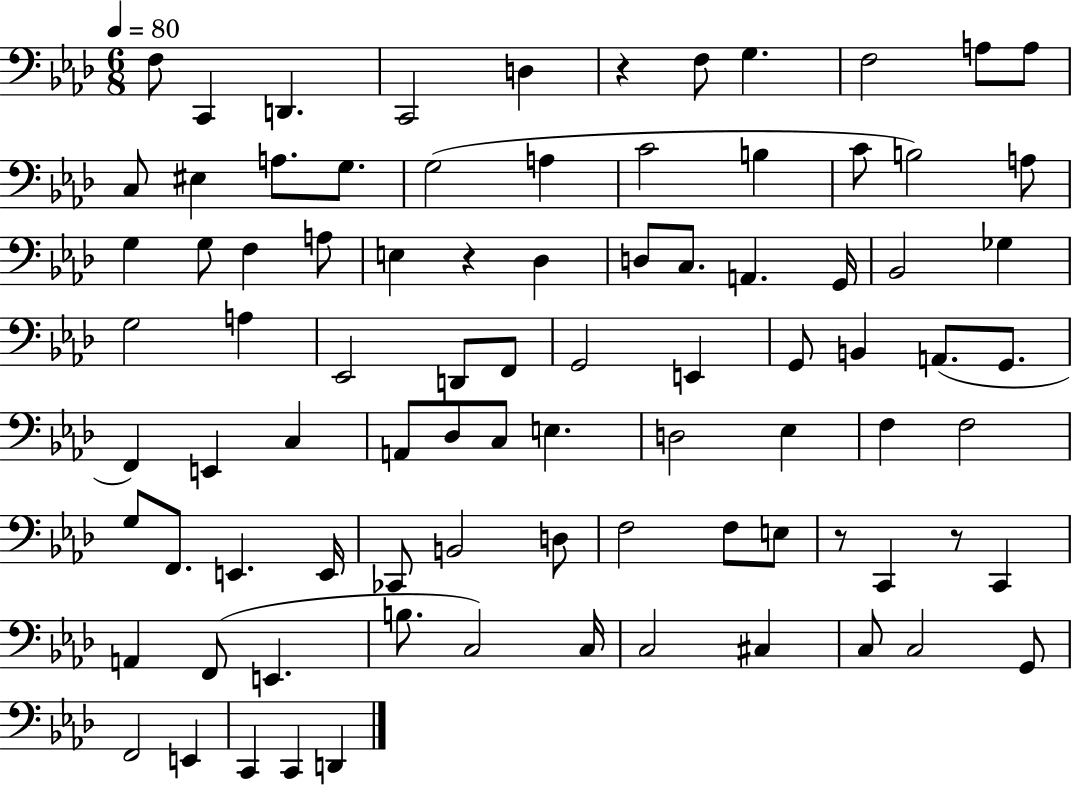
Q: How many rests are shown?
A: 4